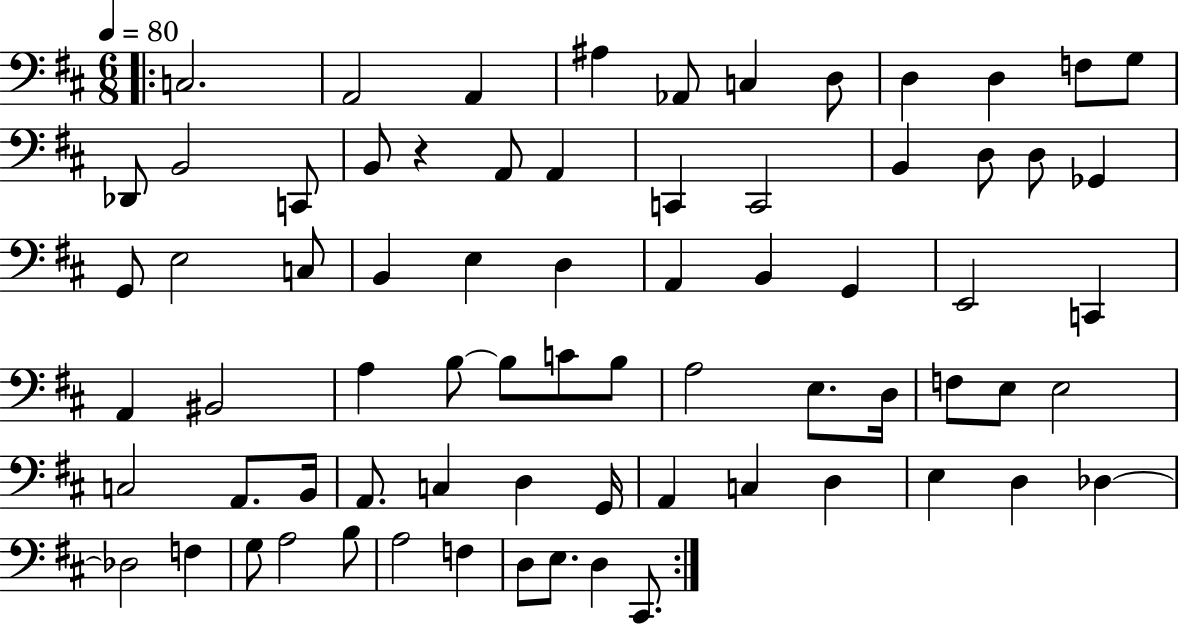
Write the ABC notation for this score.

X:1
T:
M:6/8
L:1/8
Q:1/4=80
K:D clef=bass
|: =C,6 | A,,4 A,,2 | ^A,2 _A,, =C,2 D, | D,2 D,2 =F, G, |
_D,, B,,4 =C,, | B,, z2 A,, A,,2 | =C,,2 =C,,4 | B,,2 D, D, _G,,2 |
G,, E,4 =C, | B,,2 E,2 D,2 | A,,2 B,,2 G,,2 | E,,4 =C,,2 |
A,,2 ^B,,4 | A,2 B,- B, =C B, | A,4 E,3/2 D,/2 | =F, E, E,4 |
=C,4 A,,3/2 B,,/2 | A,,3/2 =C,2 D,2 G,,/2 | A,,2 =C,2 D,2 | E,2 D,2 _D,2- |
_D,4 =F,2 | G, A,4 B, | A,4 =F,2 | D, E,3/2 D,2 C,,3/2 :|